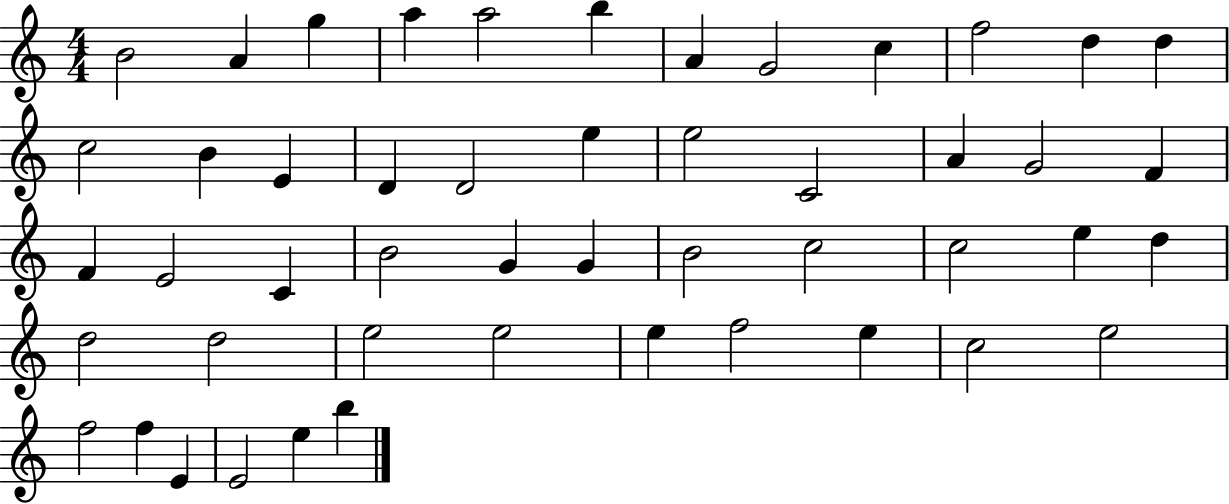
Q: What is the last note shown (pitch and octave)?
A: B5